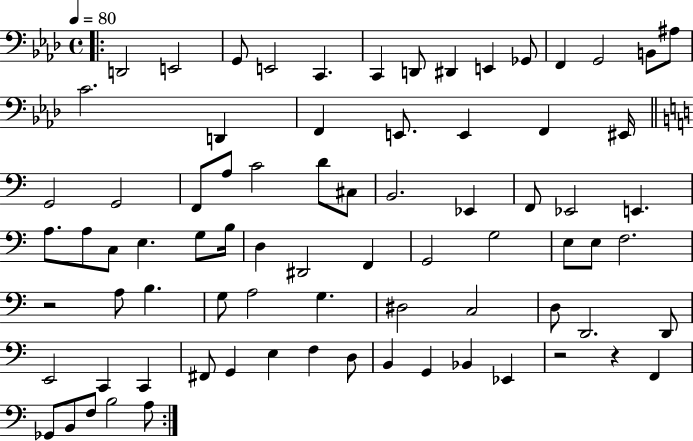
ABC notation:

X:1
T:
M:C
L:1/8
Q:1/4=80
K:Ab clef=bass
|: =D,,4 =E,,4 | G,, =E,,4 C,,3 | C,,2 =D,, ^D,,2 =E,,2 _G,, | F,,2 G,,4 =B,, ^A, |
C6 =D,,2 | F,,2 =E,,3/2 =E,,2 F,,2 ^E,,/2 ||
K:C clef=bass
G,,4 G,,4 | F,, A, C4 D ^C, | B,,6 _E,,2 | F,, _E,,4 =E,,3 |
A,3/2 A, C, E,3 G, B,/2 | D,2 ^D,,4 F,,2 | G,,4 G,4 | E, E, F,6 |
z4 A, B,3 | G, A,4 G,3 | ^D,4 C,4 | D, D,,6 D,, |
E,,4 C,,2 C,,2 | ^F,, G,,2 E,2 =F,2 D, | B,,2 G,,2 _B,,2 _E,,2 | z4 z2 F,,2 |
_G,, B,, F, B,4 A, :|